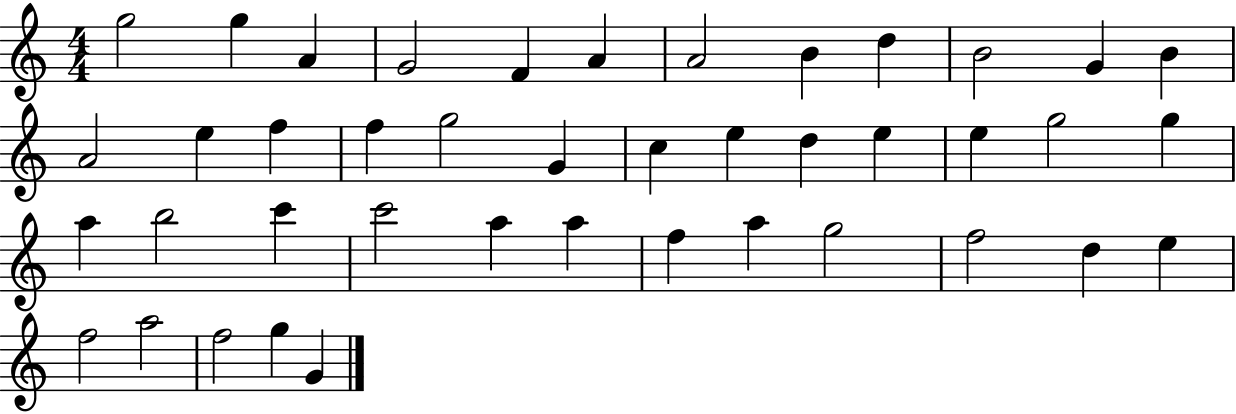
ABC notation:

X:1
T:
M:4/4
L:1/8
K:C
g4 g2 A2 | G4 F2 A2 | A4 B2 d2 | B4 G2 B2 |
A4 e2 f2 | f2 g4 G2 | c2 e2 d2 e2 | e2 g4 g2 |
a2 b4 c'2 | c'4 a2 a2 | f2 a2 g4 | f4 d2 e2 |
f4 a4 | f4 g2 G2 |]